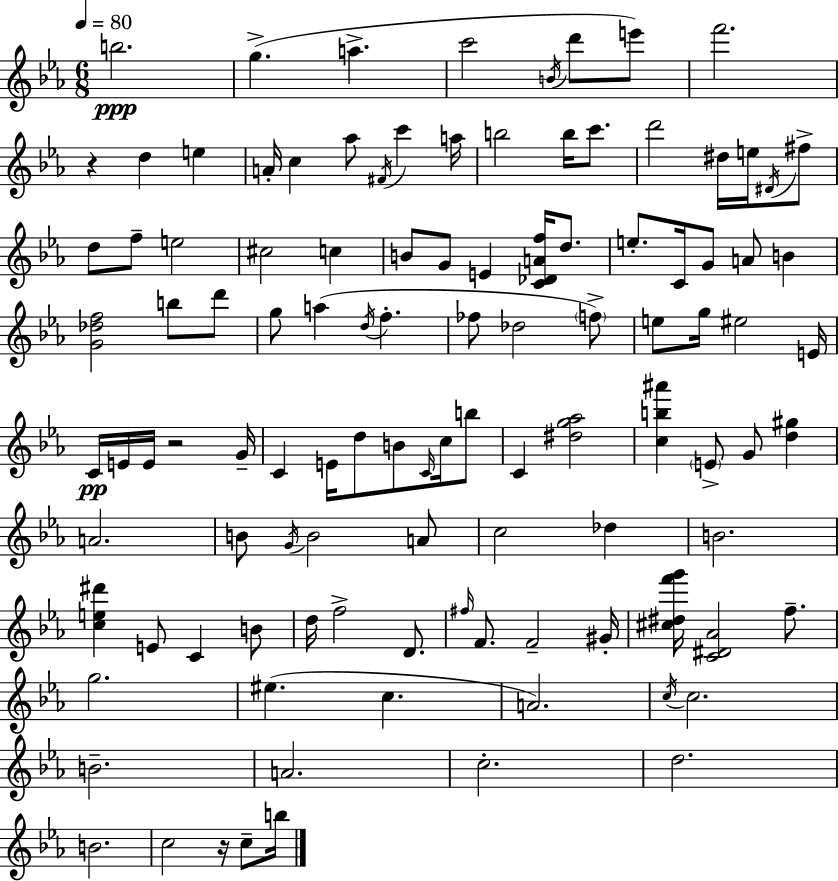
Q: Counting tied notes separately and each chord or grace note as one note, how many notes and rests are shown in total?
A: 109